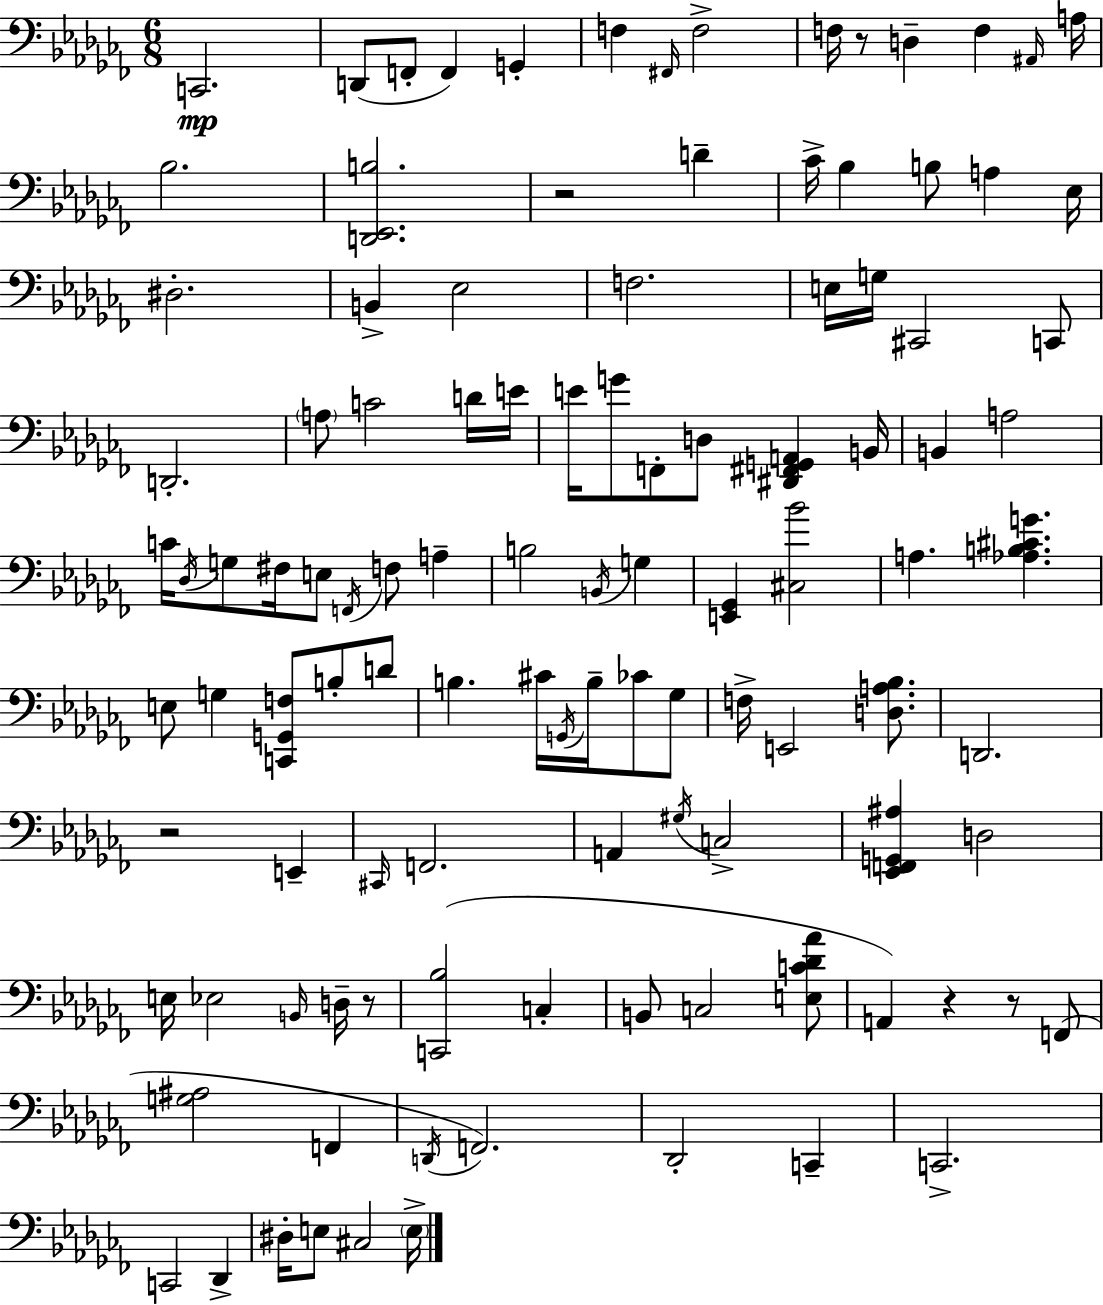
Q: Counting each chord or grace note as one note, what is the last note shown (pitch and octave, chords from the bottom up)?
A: E3